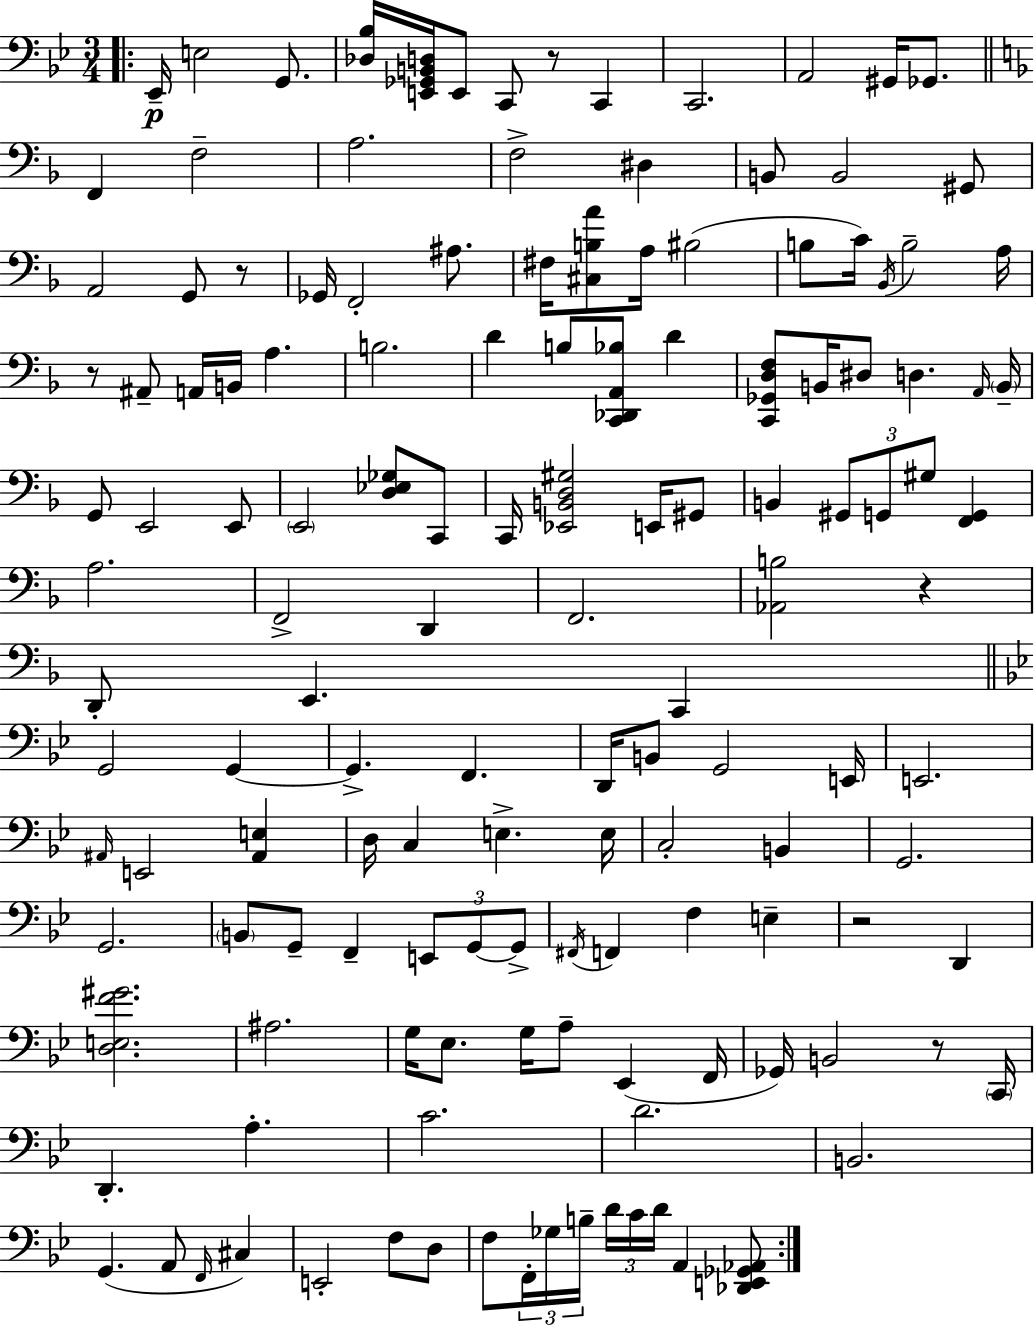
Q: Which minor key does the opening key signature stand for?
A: G minor